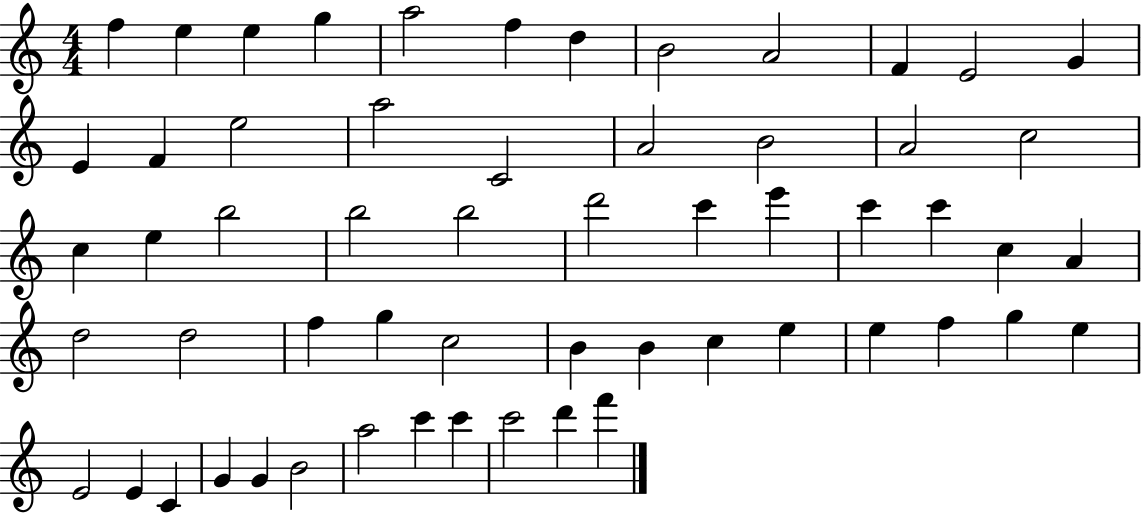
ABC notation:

X:1
T:
M:4/4
L:1/8
K:C
f2 e2 e2 g2 | a4 f2 d2 | B4 A4 | F2 E4 G2 |
E2 F2 e4 | a4 C4 | A4 B4 | A4 c4 |
c2 e2 b4 | b4 b4 | d'4 c'2 e'2 | c'2 c'2 c2 A2 |
d4 d4 | f2 g2 c4 | B2 B2 c2 e2 | e2 f2 g2 e2 |
E4 E2 C2 | G2 G2 B4 | a4 c'2 c'2 | c'4 d'2 f'2 |]